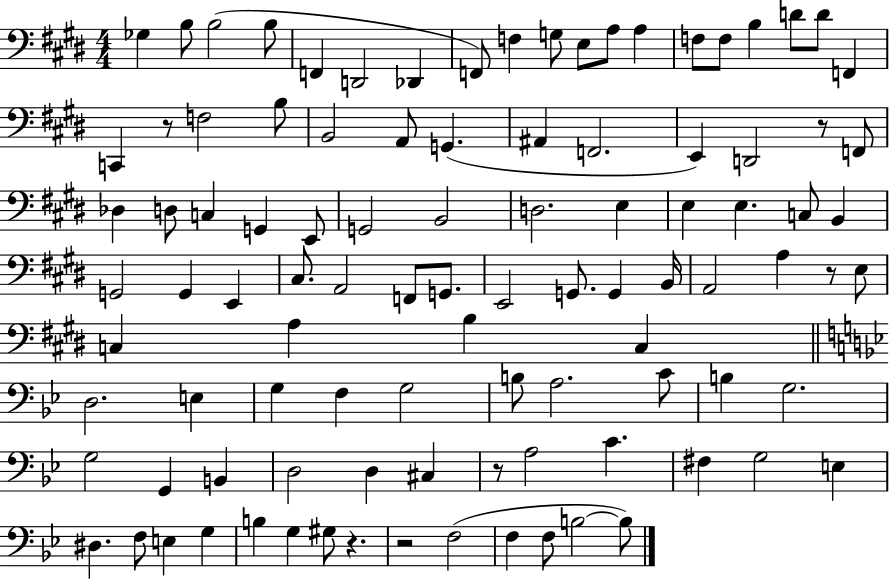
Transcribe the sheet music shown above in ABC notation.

X:1
T:
M:4/4
L:1/8
K:E clef=bass
_G,2 B, (B,4 B, | =F,,2 =D,,4 _D,,2 | =F,,) =F,2 =G, E, A, A,2 | =F, =F, B,2 =D =D =F,,2 |
=C,,2 z =F,4 B, | B,,4 A,, (=G,,3 | ^A,,2 =F,,6 | E,,2) =D,,4 z =F,, |
_D,2 =D, =C,2 =G,,2 E,, | =G,,4 B,,4 | =D,6 E,2 | E,2 E,3 =C, B,,2 |
=G,,4 =G,,2 E,,2 | C,3/2 A,,4 =F,, =G,,3/2 | E,,4 =G,,3/2 =G,,2 B,,/2 | A,,4 A,2 z E, |
=C,2 A,2 B,2 =C,2 ||
K:Gm clef=bass
D,6 =E,2 | G,2 F,2 G,4 | =B, A,6 C | =B,2 G,6 |
G,4 G,,2 =B,,2 | D,4 D,2 ^C,2 | z A,4 C3 | ^F,2 G,4 =E,2 |
^D,3 F, =E,2 G,2 | =B,2 G,2 ^G, z3 | z4 (F,4 | F,2 F, =B,4- =B,) |]